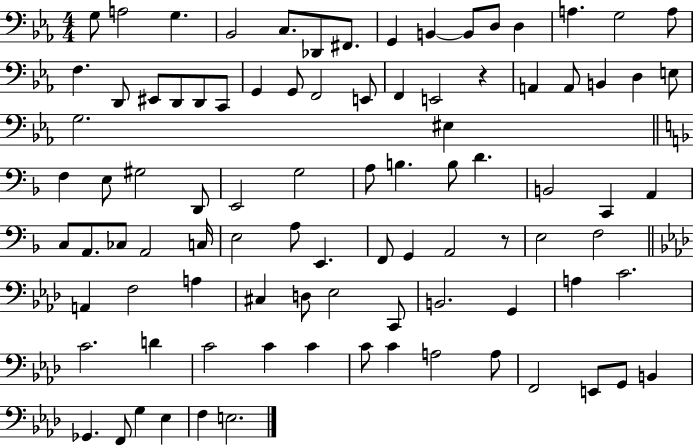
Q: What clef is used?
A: bass